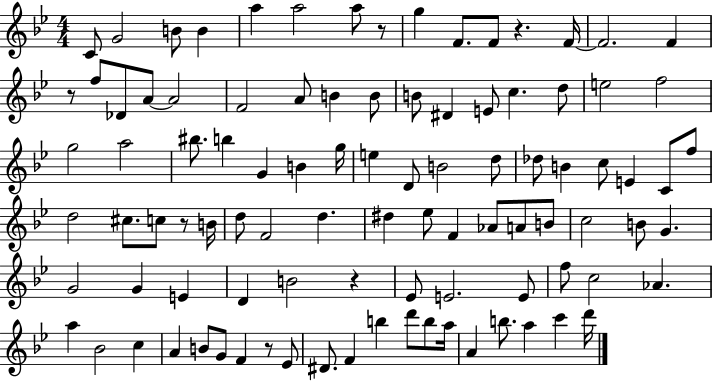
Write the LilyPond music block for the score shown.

{
  \clef treble
  \numericTimeSignature
  \time 4/4
  \key bes \major
  c'8 g'2 b'8 b'4 | a''4 a''2 a''8 r8 | g''4 f'8. f'8 r4. f'16~ | f'2. f'4 | \break r8 f''8 des'8 a'8~ a'2 | f'2 a'8 b'4 b'8 | b'8 dis'4 e'8 c''4. d''8 | e''2 f''2 | \break g''2 a''2 | bis''8. b''4 g'4 b'4 g''16 | e''4 d'8 b'2 d''8 | des''8 b'4 c''8 e'4 c'8 f''8 | \break d''2 cis''8. c''8 r8 b'16 | d''8 f'2 d''4. | dis''4 ees''8 f'4 aes'8 a'8 b'8 | c''2 b'8 g'4. | \break g'2 g'4 e'4 | d'4 b'2 r4 | ees'8 e'2. e'8 | f''8 c''2 aes'4. | \break a''4 bes'2 c''4 | a'4 b'8 g'8 f'4 r8 ees'8 | dis'8. f'4 b''4 d'''8 b''8 a''16 | a'4 b''8. a''4 c'''4 d'''16 | \break \bar "|."
}